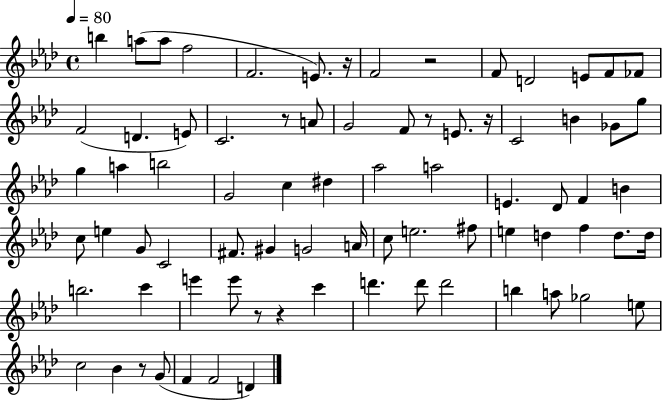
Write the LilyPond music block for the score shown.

{
  \clef treble
  \time 4/4
  \defaultTimeSignature
  \key aes \major
  \tempo 4 = 80
  b''4 a''8( a''8 f''2 | f'2. e'8.) r16 | f'2 r2 | f'8 d'2 e'8 f'8 fes'8 | \break f'2( d'4. e'8) | c'2. r8 a'8 | g'2 f'8 r8 e'8. r16 | c'2 b'4 ges'8 g''8 | \break g''4 a''4 b''2 | g'2 c''4 dis''4 | aes''2 a''2 | e'4. des'8 f'4 b'4 | \break c''8 e''4 g'8 c'2 | fis'8. gis'4 g'2 a'16 | c''8 e''2. fis''8 | e''4 d''4 f''4 d''8. d''16 | \break b''2. c'''4 | e'''4 e'''8 r8 r4 c'''4 | d'''4. d'''8 d'''2 | b''4 a''8 ges''2 e''8 | \break c''2 bes'4 r8 g'8( | f'4 f'2 d'4) | \bar "|."
}